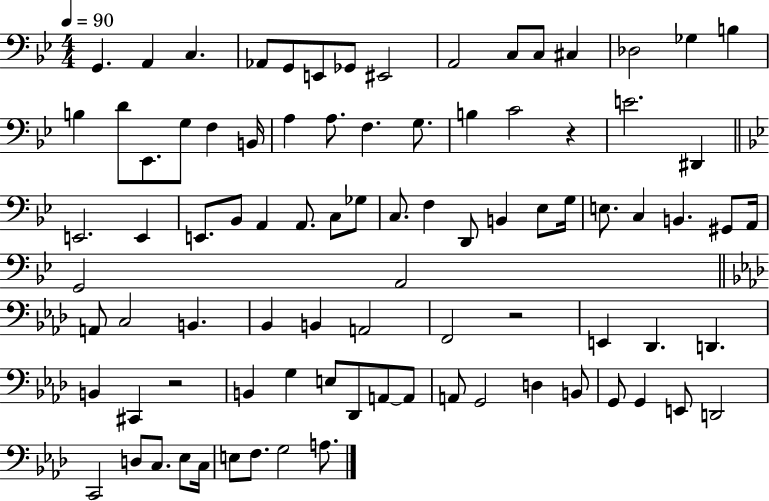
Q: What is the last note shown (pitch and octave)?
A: A3